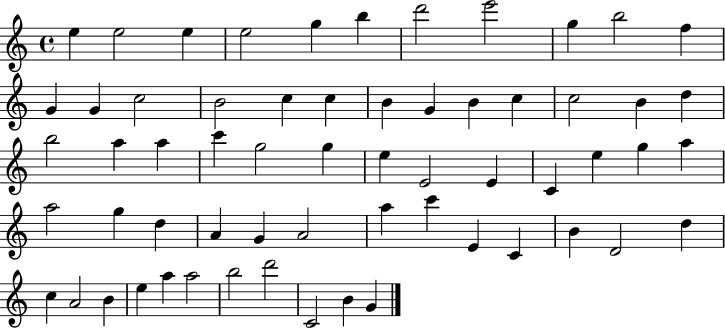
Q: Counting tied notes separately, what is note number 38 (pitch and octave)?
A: A5